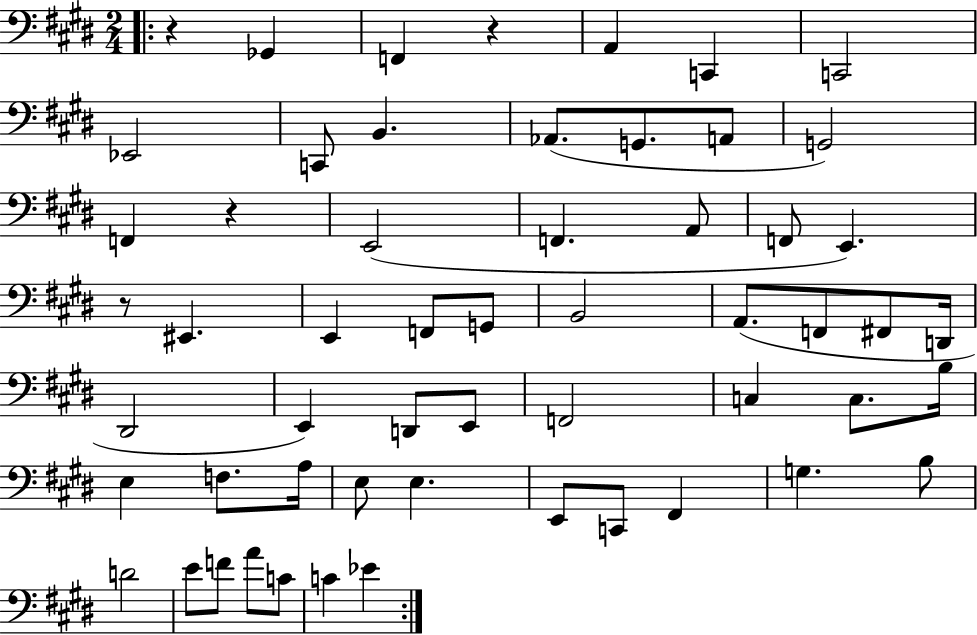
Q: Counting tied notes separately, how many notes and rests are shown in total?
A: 56